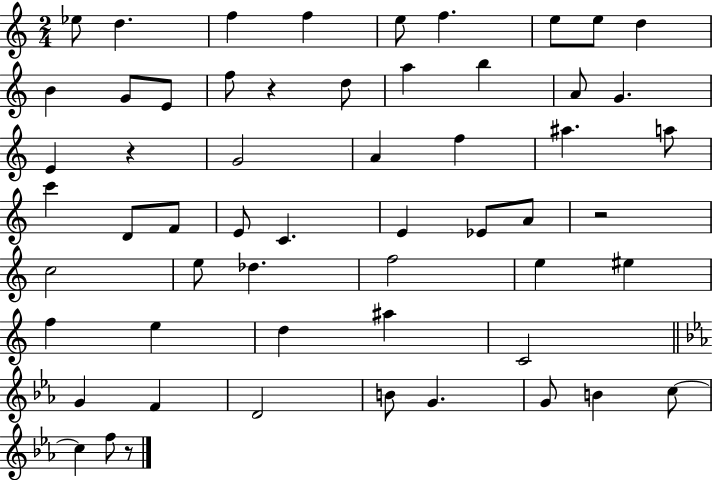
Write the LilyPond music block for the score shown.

{
  \clef treble
  \numericTimeSignature
  \time 2/4
  \key c \major
  ees''8 d''4. | f''4 f''4 | e''8 f''4. | e''8 e''8 d''4 | \break b'4 g'8 e'8 | f''8 r4 d''8 | a''4 b''4 | a'8 g'4. | \break e'4 r4 | g'2 | a'4 f''4 | ais''4. a''8 | \break c'''4 d'8 f'8 | e'8 c'4. | e'4 ees'8 a'8 | r2 | \break c''2 | e''8 des''4. | f''2 | e''4 eis''4 | \break f''4 e''4 | d''4 ais''4 | c'2 | \bar "||" \break \key ees \major g'4 f'4 | d'2 | b'8 g'4. | g'8 b'4 c''8~ | \break c''4 f''8 r8 | \bar "|."
}